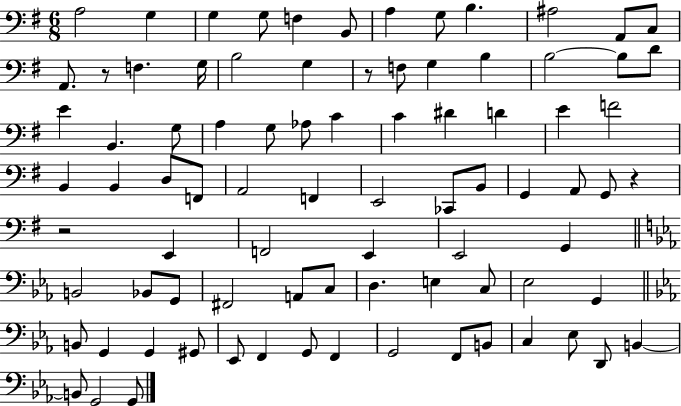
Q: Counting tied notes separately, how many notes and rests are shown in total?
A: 85